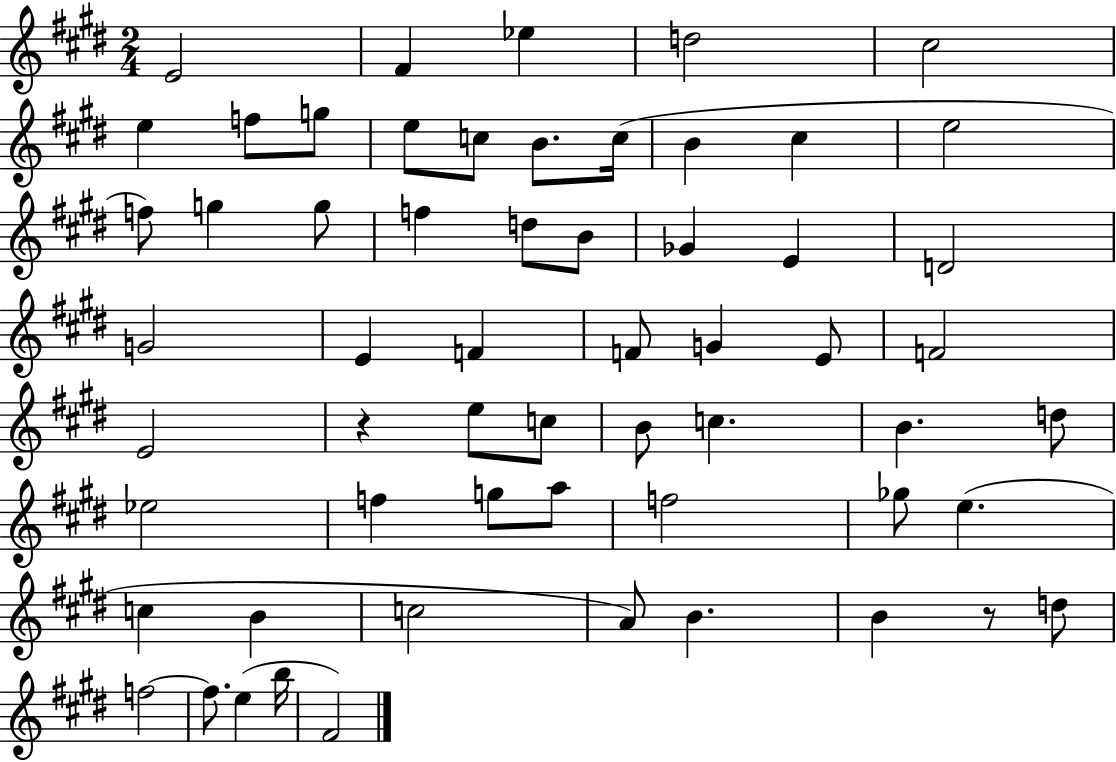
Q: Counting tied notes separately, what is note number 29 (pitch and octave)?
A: G4